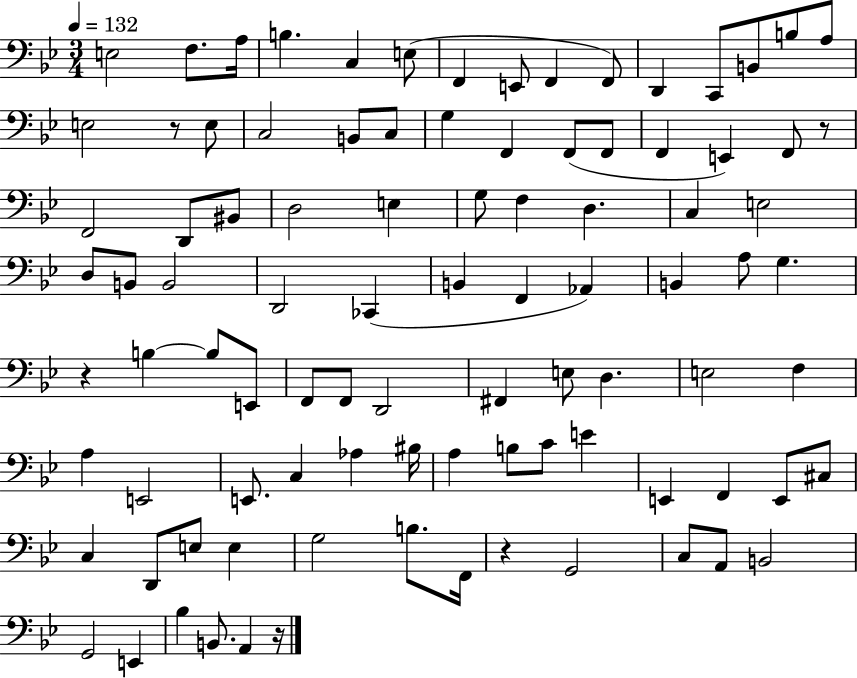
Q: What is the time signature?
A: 3/4